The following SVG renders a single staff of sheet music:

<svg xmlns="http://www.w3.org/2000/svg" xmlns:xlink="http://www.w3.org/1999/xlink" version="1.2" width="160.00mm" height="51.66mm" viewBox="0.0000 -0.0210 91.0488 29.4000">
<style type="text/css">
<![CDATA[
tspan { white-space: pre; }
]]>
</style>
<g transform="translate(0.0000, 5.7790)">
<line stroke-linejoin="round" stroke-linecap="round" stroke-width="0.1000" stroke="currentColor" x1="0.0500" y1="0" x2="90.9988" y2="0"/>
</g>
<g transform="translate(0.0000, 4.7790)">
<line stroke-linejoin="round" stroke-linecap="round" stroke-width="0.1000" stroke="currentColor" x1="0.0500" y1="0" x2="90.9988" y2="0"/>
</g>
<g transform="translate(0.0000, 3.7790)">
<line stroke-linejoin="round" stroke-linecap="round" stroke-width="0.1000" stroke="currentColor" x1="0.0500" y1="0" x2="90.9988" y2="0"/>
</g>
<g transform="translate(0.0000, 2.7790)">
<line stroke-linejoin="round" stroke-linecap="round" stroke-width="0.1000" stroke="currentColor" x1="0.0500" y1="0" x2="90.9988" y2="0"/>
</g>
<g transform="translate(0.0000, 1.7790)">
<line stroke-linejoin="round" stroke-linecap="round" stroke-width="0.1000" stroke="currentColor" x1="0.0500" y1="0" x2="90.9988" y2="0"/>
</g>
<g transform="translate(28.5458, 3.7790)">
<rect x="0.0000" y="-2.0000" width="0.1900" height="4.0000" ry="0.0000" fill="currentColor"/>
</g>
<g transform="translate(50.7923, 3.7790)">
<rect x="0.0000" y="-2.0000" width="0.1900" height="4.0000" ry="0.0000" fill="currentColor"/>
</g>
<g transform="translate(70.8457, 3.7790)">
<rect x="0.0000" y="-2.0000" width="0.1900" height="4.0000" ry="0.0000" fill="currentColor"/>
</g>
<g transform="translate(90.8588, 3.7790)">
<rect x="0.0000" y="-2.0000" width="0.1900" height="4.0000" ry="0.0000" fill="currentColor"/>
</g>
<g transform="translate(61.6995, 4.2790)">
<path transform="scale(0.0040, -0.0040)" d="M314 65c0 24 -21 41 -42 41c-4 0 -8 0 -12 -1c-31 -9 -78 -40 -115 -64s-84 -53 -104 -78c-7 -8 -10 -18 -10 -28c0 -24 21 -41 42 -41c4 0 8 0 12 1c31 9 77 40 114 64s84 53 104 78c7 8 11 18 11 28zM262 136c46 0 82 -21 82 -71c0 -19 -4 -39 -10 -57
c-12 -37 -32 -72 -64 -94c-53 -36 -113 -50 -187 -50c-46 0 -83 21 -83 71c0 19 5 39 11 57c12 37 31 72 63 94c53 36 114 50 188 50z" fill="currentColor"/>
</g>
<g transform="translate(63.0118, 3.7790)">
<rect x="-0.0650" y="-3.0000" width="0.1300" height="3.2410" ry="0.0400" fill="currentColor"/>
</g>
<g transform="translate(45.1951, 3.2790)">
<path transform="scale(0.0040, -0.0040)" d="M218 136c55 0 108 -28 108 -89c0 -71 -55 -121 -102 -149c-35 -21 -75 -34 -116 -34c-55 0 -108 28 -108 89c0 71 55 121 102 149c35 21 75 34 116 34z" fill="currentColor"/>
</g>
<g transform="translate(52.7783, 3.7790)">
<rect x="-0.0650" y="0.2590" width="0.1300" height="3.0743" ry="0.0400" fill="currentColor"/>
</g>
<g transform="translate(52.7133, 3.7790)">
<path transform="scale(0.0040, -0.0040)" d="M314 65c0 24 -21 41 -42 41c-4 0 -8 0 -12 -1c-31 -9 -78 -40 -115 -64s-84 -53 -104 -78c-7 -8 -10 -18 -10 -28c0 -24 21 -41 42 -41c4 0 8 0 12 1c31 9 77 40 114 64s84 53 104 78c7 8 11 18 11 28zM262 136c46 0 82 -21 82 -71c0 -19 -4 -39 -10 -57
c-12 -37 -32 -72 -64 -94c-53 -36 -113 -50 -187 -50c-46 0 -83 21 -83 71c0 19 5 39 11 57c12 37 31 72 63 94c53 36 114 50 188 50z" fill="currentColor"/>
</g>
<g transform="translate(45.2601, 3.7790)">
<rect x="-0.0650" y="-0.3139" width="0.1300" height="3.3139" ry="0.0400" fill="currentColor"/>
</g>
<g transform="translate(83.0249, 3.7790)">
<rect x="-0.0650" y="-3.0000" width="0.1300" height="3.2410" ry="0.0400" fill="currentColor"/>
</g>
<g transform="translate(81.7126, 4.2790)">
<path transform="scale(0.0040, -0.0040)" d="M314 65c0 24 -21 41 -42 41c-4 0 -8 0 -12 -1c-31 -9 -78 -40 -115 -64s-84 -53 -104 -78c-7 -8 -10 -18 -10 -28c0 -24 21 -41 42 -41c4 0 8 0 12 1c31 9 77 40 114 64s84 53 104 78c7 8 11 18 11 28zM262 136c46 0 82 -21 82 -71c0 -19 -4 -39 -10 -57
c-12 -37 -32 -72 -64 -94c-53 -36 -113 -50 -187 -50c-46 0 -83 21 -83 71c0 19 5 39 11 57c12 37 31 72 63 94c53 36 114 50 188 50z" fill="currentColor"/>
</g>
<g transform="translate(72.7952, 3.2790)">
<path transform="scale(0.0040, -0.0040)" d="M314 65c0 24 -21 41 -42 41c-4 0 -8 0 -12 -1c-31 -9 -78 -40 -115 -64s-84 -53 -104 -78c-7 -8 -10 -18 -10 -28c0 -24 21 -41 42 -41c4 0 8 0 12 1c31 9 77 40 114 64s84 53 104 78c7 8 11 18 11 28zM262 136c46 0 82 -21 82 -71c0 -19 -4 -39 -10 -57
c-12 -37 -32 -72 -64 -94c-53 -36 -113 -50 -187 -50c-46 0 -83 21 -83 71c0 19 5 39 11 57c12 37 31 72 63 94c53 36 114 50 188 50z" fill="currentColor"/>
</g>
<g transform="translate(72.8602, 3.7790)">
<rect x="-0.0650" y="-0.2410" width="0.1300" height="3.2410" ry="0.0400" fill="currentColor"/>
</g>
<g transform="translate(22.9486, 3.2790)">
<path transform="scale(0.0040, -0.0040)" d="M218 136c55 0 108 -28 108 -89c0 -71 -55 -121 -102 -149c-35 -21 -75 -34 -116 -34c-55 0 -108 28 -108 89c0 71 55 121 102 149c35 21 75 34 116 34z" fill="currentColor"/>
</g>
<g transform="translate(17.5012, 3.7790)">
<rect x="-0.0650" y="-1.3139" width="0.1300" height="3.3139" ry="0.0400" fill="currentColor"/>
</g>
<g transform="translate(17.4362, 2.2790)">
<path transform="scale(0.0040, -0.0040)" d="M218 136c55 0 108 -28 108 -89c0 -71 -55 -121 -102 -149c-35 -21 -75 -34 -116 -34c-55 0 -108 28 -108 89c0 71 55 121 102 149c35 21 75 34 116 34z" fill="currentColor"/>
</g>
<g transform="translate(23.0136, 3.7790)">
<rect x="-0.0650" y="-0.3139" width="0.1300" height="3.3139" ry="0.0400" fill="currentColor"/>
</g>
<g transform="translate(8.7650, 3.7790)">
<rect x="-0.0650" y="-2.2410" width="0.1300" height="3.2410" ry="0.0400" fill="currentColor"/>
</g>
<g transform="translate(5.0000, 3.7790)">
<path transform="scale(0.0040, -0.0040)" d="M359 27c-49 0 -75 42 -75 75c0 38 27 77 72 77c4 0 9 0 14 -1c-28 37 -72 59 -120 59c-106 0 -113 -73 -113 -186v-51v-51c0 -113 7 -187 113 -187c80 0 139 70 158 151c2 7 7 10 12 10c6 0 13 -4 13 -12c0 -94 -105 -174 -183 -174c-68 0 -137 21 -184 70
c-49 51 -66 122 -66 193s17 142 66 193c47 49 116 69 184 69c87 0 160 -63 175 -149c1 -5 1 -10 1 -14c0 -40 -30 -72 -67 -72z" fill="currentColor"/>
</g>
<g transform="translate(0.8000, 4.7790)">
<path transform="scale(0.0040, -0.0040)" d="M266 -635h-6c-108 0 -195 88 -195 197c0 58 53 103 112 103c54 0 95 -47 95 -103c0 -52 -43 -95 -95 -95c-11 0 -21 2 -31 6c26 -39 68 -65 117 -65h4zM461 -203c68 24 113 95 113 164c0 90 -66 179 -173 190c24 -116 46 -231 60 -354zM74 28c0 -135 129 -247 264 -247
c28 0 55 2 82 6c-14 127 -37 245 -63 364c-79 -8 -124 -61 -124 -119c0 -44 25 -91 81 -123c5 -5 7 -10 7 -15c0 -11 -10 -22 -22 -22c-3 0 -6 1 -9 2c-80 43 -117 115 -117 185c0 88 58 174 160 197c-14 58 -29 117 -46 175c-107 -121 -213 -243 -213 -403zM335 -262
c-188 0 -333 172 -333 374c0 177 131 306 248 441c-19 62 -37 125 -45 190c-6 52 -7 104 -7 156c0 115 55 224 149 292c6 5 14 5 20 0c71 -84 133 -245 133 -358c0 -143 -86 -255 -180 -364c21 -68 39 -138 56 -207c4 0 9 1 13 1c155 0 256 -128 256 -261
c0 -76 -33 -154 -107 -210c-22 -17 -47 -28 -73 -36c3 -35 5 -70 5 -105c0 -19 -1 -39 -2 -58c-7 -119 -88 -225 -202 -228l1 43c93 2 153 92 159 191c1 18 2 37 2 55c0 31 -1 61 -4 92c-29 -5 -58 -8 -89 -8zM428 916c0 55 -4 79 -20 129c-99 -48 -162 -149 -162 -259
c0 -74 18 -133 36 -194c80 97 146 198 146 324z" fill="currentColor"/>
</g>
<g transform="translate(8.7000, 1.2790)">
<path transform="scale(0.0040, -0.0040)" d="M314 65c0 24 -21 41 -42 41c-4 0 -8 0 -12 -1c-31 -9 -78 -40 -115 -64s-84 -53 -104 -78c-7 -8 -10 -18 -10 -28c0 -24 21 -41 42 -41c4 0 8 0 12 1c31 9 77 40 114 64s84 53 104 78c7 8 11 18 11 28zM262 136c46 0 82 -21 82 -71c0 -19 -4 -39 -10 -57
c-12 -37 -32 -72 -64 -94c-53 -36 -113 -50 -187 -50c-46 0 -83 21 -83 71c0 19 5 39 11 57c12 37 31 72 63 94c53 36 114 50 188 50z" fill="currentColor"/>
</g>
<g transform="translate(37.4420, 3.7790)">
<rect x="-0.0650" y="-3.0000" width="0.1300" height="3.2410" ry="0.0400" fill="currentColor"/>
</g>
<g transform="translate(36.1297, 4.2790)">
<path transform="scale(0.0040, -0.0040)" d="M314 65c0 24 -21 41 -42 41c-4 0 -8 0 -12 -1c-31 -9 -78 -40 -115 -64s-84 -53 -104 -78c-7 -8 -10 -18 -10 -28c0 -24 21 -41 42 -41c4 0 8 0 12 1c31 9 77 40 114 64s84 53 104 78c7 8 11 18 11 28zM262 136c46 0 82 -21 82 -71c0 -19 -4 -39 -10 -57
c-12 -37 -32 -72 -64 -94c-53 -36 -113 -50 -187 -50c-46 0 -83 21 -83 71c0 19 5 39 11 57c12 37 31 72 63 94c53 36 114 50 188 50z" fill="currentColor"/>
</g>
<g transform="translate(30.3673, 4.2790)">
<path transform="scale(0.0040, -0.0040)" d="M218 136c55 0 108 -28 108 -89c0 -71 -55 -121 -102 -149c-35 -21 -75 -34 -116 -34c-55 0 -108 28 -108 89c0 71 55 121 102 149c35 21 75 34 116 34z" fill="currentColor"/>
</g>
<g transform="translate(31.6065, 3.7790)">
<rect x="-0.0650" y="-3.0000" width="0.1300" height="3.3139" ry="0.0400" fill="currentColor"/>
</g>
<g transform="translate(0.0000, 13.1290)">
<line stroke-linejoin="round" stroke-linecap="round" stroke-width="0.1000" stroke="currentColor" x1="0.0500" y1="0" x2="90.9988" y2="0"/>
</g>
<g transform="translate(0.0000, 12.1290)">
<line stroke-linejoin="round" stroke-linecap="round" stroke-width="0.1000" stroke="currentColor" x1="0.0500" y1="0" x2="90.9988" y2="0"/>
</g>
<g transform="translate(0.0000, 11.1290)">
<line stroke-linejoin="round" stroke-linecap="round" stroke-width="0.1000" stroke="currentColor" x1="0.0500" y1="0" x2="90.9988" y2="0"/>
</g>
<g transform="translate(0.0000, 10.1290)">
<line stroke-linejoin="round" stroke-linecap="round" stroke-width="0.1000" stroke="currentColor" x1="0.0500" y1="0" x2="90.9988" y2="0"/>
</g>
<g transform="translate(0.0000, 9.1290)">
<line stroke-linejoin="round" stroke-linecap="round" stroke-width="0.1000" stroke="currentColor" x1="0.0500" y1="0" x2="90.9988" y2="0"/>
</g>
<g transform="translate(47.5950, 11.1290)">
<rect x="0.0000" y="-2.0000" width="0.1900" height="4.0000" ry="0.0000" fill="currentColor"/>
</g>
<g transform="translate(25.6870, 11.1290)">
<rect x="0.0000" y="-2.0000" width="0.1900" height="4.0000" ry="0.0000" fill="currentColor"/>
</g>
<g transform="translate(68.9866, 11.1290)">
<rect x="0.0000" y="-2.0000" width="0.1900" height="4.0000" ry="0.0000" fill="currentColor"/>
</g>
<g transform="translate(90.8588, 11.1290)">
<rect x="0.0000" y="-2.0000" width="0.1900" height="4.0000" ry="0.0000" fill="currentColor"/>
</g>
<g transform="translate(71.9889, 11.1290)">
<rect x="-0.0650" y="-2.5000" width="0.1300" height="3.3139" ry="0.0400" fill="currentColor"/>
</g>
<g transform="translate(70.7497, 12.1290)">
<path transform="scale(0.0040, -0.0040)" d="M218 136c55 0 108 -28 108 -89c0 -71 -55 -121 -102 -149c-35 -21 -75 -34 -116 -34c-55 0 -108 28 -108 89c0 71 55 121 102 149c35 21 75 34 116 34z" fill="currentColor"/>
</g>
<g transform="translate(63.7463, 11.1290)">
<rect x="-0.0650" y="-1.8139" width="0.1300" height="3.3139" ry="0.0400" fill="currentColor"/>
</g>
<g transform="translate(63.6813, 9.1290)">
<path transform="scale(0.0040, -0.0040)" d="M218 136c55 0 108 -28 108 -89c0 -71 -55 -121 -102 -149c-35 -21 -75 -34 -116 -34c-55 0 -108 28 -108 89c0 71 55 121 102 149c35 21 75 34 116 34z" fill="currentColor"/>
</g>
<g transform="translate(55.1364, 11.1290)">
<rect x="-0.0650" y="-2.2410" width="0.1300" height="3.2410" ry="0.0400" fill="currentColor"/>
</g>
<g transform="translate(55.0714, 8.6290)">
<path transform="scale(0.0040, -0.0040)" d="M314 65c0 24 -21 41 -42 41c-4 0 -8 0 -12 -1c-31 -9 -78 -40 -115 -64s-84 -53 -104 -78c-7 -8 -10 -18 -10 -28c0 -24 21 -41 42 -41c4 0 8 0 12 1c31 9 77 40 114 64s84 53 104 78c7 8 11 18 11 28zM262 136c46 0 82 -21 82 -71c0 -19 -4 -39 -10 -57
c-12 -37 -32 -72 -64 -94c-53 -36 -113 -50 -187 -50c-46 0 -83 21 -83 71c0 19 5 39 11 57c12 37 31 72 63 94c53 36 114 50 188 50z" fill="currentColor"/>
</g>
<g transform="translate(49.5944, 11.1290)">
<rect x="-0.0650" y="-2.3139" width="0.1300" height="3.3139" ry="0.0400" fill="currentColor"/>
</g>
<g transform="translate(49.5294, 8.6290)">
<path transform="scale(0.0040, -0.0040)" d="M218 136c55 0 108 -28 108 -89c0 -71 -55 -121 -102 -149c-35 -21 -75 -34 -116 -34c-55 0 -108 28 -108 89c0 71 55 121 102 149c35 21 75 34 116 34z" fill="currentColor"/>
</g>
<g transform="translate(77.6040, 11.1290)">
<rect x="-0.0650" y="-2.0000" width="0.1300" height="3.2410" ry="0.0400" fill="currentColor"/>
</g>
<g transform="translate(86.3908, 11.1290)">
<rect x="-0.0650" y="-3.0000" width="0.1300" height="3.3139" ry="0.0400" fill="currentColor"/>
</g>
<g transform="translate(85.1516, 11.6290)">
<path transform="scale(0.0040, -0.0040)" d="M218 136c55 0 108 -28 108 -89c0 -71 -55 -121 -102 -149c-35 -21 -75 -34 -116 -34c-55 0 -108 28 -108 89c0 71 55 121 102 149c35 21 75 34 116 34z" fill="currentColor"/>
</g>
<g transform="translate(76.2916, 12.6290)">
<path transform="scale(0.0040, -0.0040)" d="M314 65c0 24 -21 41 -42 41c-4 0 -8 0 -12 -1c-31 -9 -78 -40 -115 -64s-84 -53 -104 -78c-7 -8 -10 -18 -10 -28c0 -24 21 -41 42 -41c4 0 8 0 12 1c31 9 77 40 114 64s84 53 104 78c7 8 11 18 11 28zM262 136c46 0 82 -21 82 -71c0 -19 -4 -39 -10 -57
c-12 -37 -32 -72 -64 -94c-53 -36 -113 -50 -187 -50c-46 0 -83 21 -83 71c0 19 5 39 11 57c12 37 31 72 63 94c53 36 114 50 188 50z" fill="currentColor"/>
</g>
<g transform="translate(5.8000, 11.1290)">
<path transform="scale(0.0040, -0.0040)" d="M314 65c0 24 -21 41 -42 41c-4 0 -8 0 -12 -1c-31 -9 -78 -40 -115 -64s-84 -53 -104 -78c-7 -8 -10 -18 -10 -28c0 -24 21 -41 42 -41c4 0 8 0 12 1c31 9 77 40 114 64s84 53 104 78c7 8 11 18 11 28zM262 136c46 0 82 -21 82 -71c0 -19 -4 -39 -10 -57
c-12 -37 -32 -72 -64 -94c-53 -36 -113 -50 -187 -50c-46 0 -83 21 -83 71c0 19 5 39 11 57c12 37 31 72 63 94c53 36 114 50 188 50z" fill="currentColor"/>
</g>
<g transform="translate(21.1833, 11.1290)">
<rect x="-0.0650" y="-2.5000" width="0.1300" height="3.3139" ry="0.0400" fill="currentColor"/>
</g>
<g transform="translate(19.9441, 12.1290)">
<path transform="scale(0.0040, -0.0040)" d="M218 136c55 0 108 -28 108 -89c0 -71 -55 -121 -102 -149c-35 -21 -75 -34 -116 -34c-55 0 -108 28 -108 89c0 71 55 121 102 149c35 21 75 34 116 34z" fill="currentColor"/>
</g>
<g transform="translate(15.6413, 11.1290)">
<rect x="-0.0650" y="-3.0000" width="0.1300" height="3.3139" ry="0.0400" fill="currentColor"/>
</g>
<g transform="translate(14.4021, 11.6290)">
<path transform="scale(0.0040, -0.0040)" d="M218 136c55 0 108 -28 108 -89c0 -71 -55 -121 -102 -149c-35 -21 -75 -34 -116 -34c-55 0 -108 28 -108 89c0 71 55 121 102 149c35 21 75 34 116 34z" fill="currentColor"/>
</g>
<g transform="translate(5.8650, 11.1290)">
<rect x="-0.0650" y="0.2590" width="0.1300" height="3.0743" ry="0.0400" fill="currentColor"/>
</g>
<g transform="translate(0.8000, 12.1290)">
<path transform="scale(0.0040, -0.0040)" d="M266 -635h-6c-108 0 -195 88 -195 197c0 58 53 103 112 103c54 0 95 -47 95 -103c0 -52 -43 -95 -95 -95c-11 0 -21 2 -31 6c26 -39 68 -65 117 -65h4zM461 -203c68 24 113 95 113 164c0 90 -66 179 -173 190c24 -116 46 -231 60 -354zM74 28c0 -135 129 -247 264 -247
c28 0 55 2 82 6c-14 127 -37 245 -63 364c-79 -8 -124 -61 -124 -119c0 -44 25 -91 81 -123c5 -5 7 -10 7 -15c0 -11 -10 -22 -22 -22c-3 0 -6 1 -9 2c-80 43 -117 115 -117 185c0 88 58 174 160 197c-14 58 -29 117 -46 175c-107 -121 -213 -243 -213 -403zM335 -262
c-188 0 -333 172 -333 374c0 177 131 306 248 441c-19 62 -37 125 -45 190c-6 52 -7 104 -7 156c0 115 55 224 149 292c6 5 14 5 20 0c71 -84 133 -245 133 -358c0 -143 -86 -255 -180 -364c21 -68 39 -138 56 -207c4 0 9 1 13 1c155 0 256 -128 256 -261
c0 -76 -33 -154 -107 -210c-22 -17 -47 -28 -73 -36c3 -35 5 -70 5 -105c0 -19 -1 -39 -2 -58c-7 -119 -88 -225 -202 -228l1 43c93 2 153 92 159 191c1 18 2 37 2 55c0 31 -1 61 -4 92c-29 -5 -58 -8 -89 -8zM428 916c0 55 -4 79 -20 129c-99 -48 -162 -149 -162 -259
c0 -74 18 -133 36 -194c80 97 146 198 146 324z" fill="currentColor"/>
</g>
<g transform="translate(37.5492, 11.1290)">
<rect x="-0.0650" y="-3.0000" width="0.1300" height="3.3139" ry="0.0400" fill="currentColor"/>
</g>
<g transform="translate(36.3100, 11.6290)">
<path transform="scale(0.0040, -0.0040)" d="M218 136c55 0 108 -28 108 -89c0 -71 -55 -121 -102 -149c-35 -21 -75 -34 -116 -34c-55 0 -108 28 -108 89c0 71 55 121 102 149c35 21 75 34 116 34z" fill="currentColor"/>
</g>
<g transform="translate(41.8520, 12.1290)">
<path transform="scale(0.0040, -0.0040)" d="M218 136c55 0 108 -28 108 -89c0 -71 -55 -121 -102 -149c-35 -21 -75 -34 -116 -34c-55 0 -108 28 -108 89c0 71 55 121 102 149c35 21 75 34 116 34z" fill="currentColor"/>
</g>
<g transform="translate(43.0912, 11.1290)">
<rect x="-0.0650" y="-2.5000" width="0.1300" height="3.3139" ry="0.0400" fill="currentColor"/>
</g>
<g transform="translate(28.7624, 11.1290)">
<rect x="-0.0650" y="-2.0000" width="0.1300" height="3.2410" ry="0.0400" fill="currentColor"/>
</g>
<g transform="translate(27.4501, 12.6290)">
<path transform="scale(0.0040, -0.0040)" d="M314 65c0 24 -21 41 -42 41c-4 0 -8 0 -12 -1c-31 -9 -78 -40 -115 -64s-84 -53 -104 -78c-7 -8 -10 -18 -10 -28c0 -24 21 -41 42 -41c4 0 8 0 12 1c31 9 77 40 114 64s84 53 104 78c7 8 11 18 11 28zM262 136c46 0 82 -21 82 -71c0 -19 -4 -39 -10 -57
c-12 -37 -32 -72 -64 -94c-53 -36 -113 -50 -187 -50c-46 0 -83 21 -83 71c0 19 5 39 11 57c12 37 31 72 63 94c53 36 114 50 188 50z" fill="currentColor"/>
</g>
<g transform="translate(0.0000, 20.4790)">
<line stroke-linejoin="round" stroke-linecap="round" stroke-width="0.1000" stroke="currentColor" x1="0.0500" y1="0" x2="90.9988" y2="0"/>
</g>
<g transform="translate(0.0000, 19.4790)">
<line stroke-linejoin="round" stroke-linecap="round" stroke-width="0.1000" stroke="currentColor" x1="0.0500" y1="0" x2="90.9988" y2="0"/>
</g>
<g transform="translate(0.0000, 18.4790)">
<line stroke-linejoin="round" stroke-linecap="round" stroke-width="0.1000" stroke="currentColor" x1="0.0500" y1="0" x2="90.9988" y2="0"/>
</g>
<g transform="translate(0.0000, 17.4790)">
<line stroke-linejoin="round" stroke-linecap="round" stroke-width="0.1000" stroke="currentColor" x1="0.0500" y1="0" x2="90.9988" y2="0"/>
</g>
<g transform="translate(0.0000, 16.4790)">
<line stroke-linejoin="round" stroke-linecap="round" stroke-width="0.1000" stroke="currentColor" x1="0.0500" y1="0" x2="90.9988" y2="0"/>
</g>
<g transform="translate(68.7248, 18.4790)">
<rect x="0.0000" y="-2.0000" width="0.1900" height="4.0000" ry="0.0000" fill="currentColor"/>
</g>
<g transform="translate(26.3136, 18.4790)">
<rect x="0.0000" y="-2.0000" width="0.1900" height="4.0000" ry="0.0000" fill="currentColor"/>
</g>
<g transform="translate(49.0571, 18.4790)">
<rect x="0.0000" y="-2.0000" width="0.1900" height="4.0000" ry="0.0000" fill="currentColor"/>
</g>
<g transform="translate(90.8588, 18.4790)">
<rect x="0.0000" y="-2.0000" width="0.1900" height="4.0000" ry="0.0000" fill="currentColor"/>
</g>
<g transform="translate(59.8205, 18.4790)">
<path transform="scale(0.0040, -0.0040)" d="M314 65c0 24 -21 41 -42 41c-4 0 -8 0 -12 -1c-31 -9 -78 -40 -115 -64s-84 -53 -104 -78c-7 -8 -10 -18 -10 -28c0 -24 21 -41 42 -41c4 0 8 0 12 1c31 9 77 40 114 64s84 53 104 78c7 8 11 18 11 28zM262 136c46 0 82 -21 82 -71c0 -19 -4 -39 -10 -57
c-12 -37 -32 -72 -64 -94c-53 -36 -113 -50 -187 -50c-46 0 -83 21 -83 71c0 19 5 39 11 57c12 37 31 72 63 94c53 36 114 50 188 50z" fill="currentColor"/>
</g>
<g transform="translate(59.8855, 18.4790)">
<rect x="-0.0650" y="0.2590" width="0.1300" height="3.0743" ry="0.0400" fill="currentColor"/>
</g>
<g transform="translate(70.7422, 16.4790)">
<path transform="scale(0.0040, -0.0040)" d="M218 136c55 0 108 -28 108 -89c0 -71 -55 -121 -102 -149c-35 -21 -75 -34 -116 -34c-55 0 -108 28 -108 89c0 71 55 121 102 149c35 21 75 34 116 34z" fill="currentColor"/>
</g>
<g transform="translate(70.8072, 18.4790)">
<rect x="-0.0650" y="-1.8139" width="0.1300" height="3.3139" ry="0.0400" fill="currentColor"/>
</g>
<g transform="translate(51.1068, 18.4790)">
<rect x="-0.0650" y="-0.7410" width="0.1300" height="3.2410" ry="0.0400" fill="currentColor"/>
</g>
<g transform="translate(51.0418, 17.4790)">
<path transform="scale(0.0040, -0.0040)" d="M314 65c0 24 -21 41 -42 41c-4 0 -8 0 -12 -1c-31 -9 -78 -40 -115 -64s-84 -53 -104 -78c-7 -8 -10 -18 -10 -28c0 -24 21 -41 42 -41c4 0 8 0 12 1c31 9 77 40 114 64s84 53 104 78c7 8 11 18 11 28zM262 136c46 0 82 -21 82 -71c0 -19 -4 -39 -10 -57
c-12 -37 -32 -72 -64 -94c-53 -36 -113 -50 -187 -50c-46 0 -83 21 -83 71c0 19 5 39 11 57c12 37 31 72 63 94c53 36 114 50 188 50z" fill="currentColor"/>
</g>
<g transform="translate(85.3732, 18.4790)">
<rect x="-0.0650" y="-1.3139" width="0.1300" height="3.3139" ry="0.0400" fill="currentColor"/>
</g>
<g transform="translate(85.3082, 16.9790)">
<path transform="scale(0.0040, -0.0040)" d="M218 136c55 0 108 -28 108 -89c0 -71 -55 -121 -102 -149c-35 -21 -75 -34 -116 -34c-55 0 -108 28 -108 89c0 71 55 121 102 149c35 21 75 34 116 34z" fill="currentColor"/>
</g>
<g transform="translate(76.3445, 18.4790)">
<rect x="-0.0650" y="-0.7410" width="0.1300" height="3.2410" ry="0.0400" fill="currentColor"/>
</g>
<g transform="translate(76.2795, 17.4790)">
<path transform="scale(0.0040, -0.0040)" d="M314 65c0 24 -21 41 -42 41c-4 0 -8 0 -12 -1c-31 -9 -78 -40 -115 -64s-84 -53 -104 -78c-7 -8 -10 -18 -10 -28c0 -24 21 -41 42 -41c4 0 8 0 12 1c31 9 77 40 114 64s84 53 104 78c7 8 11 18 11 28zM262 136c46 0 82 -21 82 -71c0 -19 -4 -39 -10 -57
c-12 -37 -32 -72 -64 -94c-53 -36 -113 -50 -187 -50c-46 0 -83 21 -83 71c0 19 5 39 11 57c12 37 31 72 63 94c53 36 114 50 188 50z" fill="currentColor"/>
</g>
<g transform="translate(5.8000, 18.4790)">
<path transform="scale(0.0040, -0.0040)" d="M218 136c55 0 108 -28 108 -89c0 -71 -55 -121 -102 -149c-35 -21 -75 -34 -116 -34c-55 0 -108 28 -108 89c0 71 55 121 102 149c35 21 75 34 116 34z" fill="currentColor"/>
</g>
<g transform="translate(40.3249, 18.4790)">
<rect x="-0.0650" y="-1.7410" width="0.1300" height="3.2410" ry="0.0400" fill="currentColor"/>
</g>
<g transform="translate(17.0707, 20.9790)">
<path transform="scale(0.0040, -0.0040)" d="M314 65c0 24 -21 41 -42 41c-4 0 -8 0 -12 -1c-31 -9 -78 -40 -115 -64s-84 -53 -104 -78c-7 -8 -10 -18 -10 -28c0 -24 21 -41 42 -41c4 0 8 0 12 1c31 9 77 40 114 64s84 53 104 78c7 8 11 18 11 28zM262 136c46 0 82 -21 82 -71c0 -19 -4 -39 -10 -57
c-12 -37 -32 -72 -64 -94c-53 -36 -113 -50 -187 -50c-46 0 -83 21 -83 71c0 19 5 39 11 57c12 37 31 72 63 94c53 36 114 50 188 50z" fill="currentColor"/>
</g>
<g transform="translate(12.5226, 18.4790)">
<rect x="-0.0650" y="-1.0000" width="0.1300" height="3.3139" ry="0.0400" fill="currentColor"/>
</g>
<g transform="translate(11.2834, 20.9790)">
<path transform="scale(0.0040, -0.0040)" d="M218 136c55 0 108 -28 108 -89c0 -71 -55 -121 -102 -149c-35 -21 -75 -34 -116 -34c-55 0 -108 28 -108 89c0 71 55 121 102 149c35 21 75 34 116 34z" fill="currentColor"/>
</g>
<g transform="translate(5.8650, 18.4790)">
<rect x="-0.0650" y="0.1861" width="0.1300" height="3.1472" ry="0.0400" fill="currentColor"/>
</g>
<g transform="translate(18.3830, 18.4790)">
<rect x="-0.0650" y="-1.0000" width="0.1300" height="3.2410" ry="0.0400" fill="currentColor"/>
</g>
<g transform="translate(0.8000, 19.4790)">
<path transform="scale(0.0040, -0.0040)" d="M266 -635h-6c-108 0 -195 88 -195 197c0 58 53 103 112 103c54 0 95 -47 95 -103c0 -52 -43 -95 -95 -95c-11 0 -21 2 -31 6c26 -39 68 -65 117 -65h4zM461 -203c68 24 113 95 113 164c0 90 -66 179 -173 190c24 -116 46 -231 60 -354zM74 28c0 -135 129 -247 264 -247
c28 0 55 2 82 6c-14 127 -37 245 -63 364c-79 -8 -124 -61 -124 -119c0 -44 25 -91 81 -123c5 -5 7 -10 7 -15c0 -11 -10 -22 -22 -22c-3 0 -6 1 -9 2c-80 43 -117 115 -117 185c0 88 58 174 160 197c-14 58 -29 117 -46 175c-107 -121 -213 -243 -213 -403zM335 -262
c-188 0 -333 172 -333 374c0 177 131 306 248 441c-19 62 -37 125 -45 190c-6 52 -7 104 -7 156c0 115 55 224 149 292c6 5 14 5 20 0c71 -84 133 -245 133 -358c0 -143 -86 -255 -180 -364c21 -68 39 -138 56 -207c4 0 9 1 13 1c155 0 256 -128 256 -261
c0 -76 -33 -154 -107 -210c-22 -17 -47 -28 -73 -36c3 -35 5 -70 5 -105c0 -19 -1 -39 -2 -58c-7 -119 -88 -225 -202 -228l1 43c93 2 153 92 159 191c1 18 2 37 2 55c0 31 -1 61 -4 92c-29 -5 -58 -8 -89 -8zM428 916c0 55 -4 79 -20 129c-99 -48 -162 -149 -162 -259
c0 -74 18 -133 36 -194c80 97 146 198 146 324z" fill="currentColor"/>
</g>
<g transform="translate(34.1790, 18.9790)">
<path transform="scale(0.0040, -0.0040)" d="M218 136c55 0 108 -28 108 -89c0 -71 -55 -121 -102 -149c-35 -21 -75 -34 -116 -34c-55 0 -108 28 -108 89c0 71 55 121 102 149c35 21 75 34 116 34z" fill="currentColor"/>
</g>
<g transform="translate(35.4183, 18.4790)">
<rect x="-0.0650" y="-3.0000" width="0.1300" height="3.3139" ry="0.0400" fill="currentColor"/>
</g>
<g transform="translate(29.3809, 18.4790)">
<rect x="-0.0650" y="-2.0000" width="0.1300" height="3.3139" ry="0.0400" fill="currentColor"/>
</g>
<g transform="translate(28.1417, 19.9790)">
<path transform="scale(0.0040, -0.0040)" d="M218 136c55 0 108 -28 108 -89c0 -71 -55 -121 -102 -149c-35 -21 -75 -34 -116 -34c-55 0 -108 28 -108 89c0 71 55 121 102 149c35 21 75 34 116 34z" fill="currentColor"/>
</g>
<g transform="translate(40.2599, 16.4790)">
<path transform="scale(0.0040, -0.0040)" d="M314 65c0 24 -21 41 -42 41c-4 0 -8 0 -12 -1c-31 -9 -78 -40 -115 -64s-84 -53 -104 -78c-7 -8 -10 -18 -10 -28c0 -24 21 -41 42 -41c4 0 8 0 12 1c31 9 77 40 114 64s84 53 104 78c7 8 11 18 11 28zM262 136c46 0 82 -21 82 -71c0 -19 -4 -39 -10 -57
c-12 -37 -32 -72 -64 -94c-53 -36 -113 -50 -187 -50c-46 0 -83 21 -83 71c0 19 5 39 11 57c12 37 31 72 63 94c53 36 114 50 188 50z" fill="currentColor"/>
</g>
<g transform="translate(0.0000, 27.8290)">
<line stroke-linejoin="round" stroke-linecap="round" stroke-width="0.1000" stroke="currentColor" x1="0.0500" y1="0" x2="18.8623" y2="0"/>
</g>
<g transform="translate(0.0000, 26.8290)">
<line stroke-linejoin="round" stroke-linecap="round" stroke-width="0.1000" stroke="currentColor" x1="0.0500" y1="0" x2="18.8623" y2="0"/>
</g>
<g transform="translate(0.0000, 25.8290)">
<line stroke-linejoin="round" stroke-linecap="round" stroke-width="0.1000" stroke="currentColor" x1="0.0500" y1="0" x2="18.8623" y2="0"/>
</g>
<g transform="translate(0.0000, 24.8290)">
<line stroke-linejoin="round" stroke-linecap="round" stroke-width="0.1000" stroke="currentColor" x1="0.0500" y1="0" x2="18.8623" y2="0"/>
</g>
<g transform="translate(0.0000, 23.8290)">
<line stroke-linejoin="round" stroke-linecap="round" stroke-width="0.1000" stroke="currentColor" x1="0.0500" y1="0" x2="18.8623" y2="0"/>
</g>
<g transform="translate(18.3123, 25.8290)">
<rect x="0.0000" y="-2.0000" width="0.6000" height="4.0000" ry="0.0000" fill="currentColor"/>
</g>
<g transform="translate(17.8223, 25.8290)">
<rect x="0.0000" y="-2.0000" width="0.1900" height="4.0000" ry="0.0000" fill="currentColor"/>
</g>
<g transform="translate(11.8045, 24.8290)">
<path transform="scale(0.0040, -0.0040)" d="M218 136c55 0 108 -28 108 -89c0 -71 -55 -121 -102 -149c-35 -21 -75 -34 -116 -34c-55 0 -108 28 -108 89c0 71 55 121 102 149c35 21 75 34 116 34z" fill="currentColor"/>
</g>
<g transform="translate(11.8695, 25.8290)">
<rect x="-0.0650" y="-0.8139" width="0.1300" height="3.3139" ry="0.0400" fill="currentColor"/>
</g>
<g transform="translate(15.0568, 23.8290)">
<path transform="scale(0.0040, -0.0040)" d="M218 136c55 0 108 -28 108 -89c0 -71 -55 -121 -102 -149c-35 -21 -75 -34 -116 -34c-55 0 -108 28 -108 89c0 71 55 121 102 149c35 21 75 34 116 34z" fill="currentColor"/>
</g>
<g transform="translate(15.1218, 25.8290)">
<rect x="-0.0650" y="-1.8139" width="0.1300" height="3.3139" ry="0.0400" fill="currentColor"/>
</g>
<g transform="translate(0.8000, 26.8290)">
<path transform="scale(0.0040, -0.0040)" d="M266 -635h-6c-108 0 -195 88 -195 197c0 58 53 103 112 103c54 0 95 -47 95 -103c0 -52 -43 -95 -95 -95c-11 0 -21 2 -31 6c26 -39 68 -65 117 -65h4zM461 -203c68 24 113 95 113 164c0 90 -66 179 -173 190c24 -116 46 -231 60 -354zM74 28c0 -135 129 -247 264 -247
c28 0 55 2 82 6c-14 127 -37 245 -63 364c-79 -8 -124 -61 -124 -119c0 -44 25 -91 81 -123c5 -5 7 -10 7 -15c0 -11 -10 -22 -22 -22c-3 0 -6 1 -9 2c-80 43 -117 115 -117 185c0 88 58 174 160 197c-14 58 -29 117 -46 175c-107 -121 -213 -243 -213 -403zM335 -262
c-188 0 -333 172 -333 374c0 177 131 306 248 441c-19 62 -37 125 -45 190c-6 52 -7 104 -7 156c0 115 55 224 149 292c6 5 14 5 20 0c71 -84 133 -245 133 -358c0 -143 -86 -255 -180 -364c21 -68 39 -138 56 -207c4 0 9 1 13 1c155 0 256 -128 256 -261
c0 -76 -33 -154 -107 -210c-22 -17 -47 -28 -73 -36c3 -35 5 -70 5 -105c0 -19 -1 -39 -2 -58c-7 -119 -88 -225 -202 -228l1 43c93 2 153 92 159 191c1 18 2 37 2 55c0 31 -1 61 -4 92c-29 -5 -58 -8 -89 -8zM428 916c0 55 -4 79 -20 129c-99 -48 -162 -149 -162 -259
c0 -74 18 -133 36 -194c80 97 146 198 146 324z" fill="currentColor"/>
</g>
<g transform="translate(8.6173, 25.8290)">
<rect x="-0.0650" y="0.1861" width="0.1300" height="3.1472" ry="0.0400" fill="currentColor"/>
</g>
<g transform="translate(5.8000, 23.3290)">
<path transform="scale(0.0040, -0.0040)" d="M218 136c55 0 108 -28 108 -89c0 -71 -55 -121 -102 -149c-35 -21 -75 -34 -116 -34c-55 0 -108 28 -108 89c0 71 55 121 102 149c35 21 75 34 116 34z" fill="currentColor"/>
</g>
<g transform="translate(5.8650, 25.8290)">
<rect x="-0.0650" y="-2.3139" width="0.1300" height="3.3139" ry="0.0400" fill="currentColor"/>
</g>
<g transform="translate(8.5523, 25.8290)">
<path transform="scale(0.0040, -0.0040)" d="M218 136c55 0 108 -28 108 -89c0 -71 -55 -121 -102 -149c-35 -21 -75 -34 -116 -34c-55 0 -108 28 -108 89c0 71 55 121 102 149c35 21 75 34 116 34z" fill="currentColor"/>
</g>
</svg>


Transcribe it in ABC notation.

X:1
T:
M:C
L:1/8
K:C
g4 e2 c2 | A2 A4 c2 | B4 A4 | c4 A4 |
B4 A2 G2 | F4 A2 G2 | g2 g4 f2 | G2 F4 A2 |
B2 D2 D4 | F2 A2 f4 | d4 B4 | f2 d4 e2 |
g2 B2 d2 f2 |]